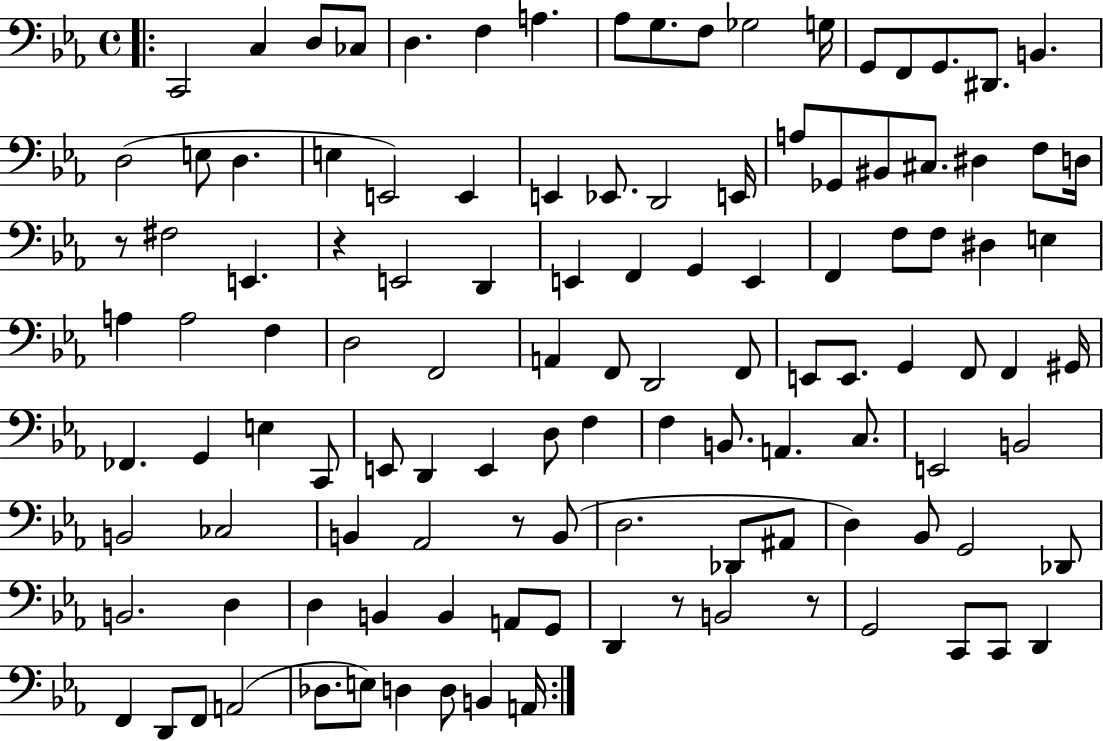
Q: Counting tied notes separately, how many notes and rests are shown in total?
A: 117